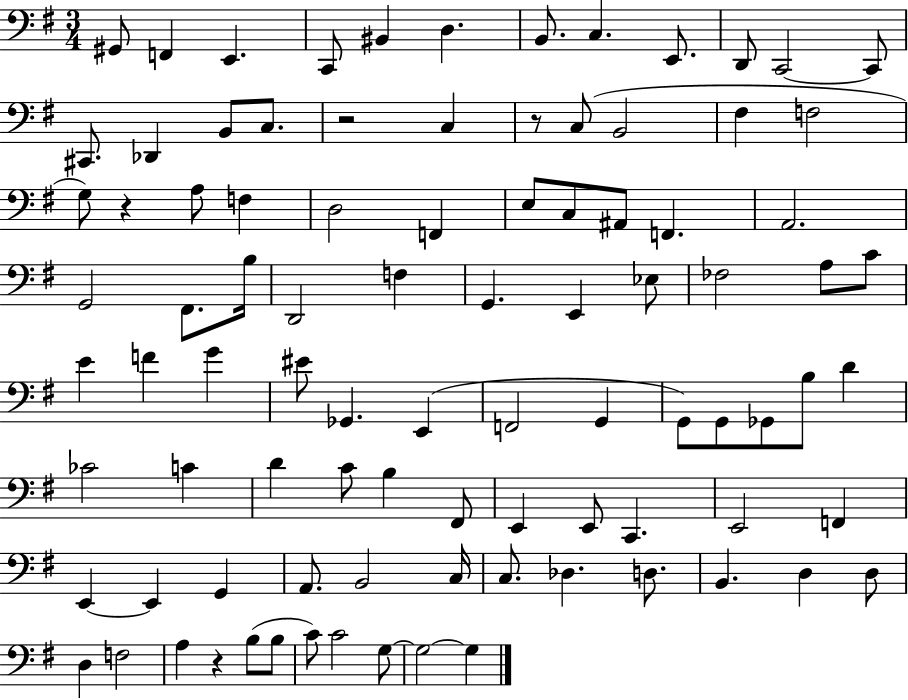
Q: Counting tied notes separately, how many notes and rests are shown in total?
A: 92